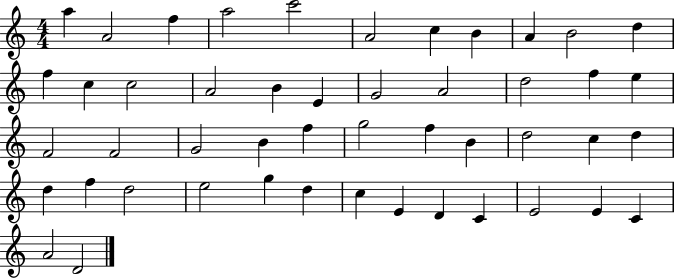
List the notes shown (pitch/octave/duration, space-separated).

A5/q A4/h F5/q A5/h C6/h A4/h C5/q B4/q A4/q B4/h D5/q F5/q C5/q C5/h A4/h B4/q E4/q G4/h A4/h D5/h F5/q E5/q F4/h F4/h G4/h B4/q F5/q G5/h F5/q B4/q D5/h C5/q D5/q D5/q F5/q D5/h E5/h G5/q D5/q C5/q E4/q D4/q C4/q E4/h E4/q C4/q A4/h D4/h